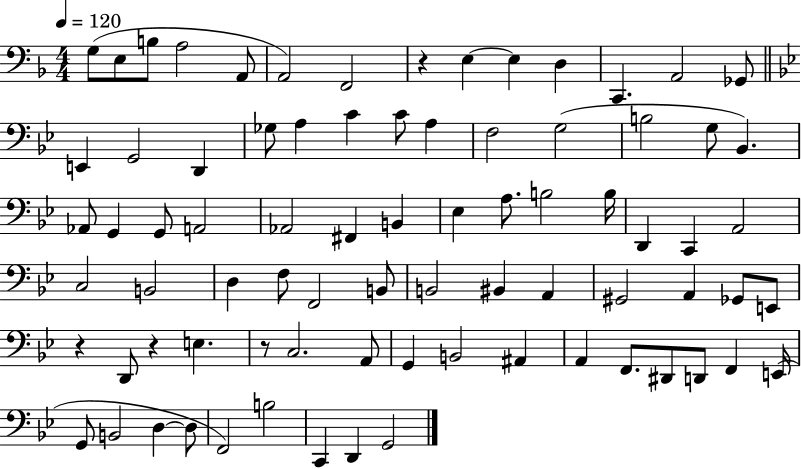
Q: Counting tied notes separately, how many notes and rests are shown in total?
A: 79